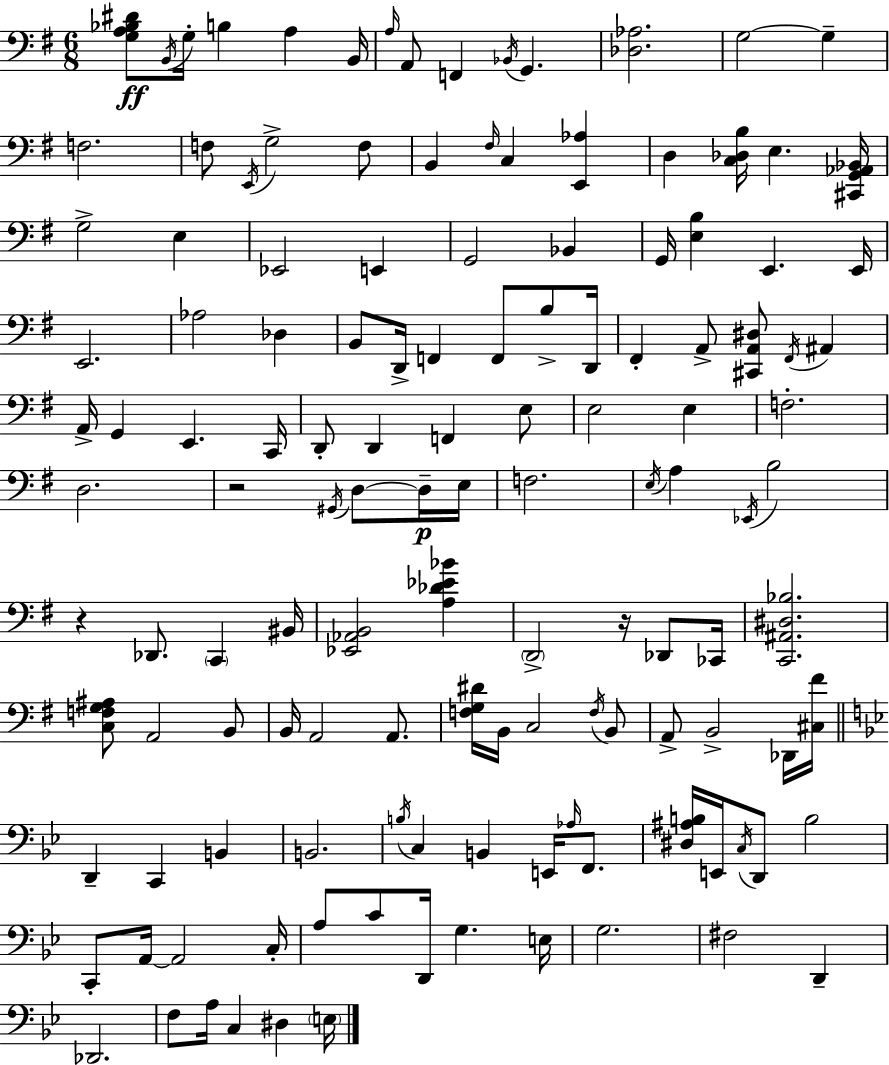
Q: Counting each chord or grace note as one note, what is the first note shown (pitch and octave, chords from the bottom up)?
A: [G3,A3,Bb3,D#4]